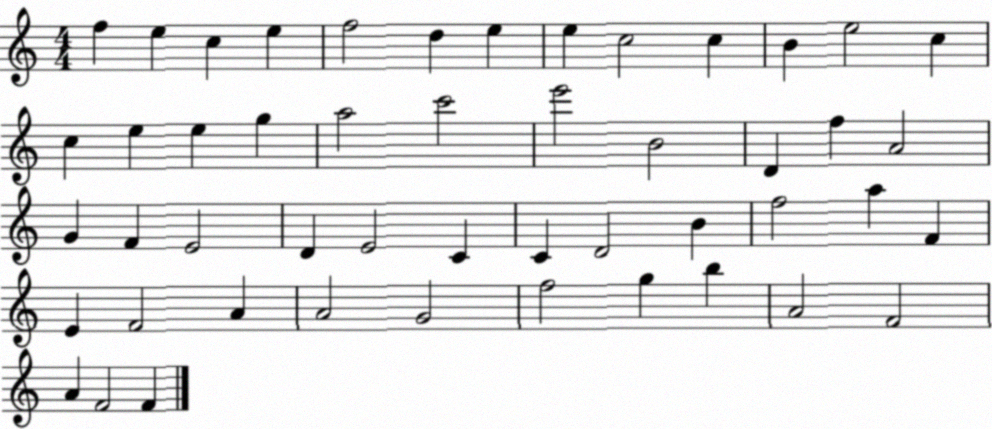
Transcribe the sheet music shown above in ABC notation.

X:1
T:
M:4/4
L:1/8
K:C
f2 e2 c2 e2 | f4 d2 e2 | e2 c4 c2 | B2 e4 c2 |
c2 e2 e2 g2 | a4 c'4 | e'4 B4 | D2 f2 A4 |
G2 F2 E4 | D2 E4 C2 | C2 D4 B2 | f4 a2 F2 |
E2 F4 A2 | A4 G4 | f4 g2 b2 | A4 F4 |
A2 F4 F2 |]